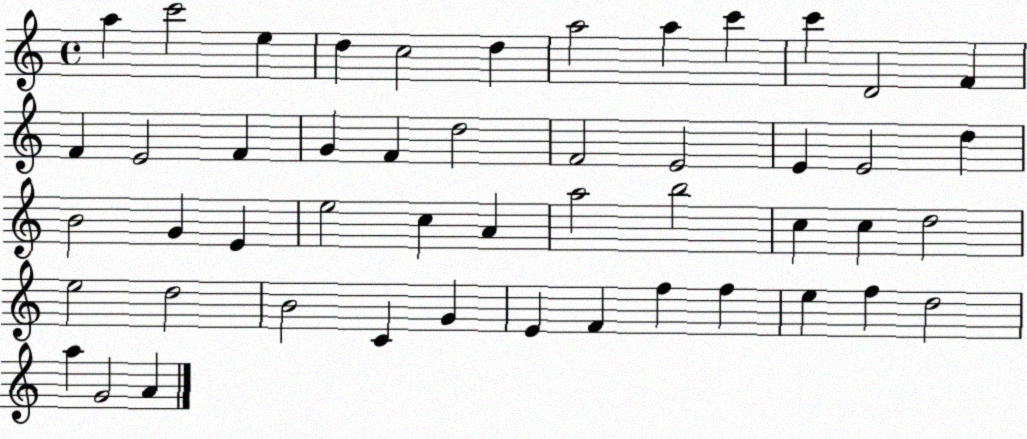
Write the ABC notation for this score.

X:1
T:
M:C
L:1/8
K:C
a2 c'4 e2 | d2 c4 d2 | a4 a2 c'2 | c'2 D4 F2 |
F2 E4 F2 | G2 F2 d4 | F4 E4 | E2 E4 d2 |
B4 G2 E2 | e4 c2 A2 | a4 b4 | c2 c2 d4 |
e4 d4 | B4 C2 G2 | E2 F2 f2 f2 | e2 f2 d4 |
a2 G4 A2 |]